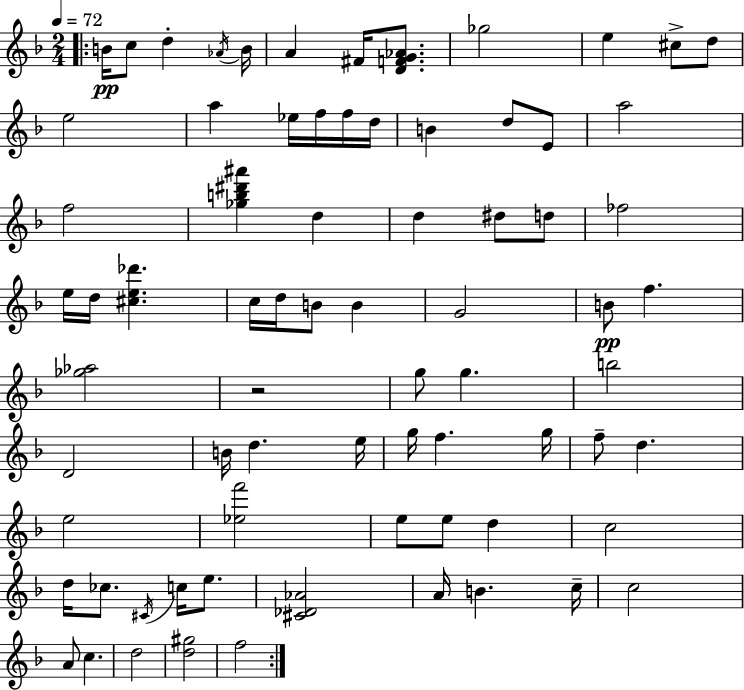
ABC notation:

X:1
T:
M:2/4
L:1/8
Q:1/4=72
K:F
|: !pp!=B/2 c .d2 {/_A/2} =B/2 | A2 ^F/2 [D=FG_A]3/2 | _g4 | e2 !accent!^c d |
e4 | a2 _e/2 f/2 f/2 d/2 | =B2 d E | a4 |
f4 | [_g=b^d'^a']2 =d2 | d2 ^d =d | _f4 |
e/2 d/2 [^ce_d']3 | c/2 d/2 =B =B2 | G4 | !pp!=B f3 |
[_g_a]4 | z4 | g g3 | =b4 |
D4 | =B/2 d3 e/2 | g/2 f3 g/2 | !tenuto!f d3 |
e4 | [_ef']4 | e e d2 | c4 |
d/2 _c3/2 {/^C/2} =c/2 e3/2 | [^C_D_A]4 | A/2 =B3 !tenuto!c/2 | c4 |
A c3 | d4 | [d^g]4 | f4 :|